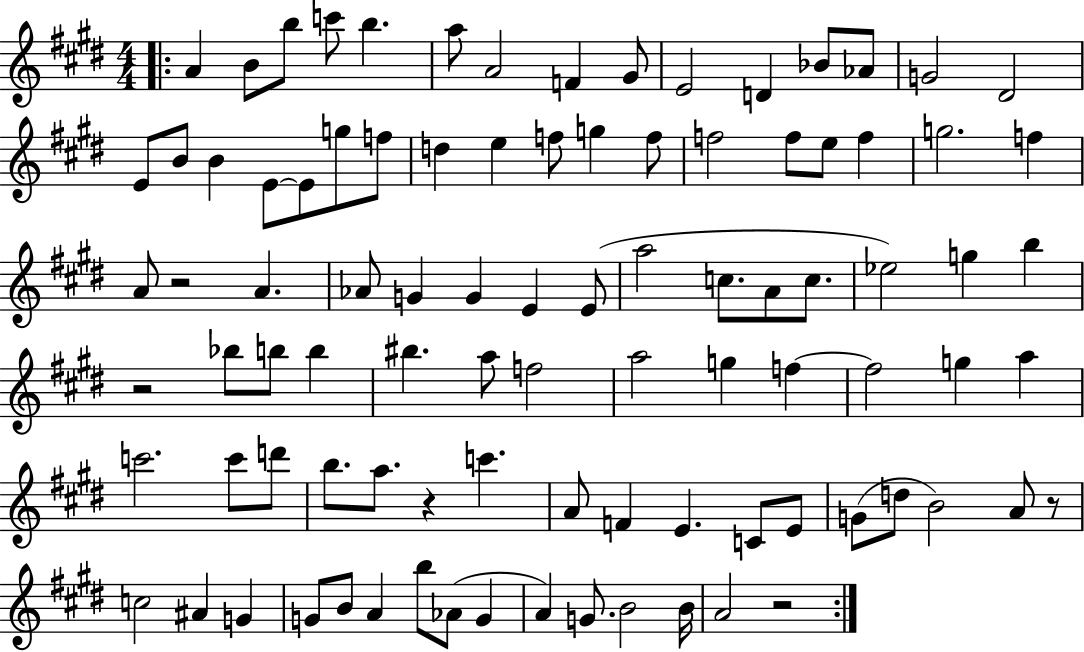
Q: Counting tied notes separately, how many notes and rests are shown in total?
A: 93